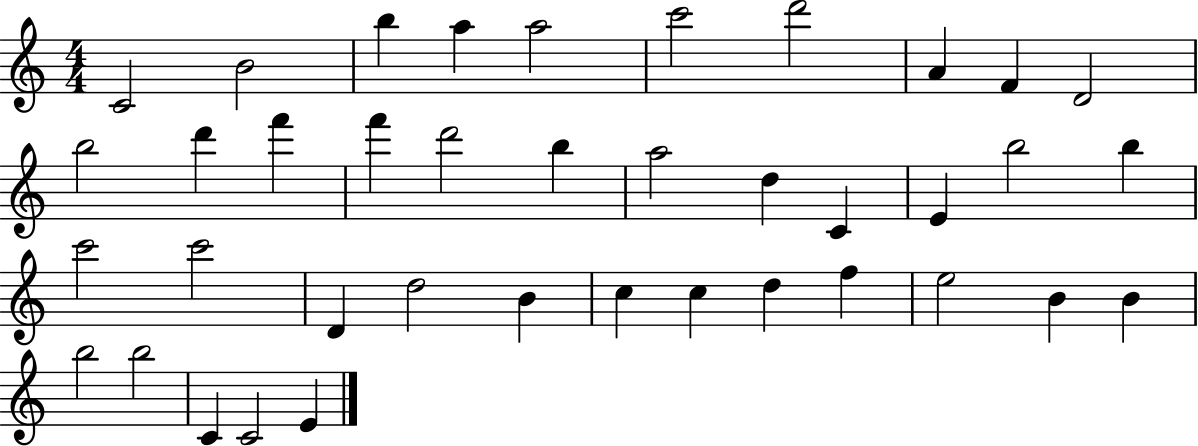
{
  \clef treble
  \numericTimeSignature
  \time 4/4
  \key c \major
  c'2 b'2 | b''4 a''4 a''2 | c'''2 d'''2 | a'4 f'4 d'2 | \break b''2 d'''4 f'''4 | f'''4 d'''2 b''4 | a''2 d''4 c'4 | e'4 b''2 b''4 | \break c'''2 c'''2 | d'4 d''2 b'4 | c''4 c''4 d''4 f''4 | e''2 b'4 b'4 | \break b''2 b''2 | c'4 c'2 e'4 | \bar "|."
}